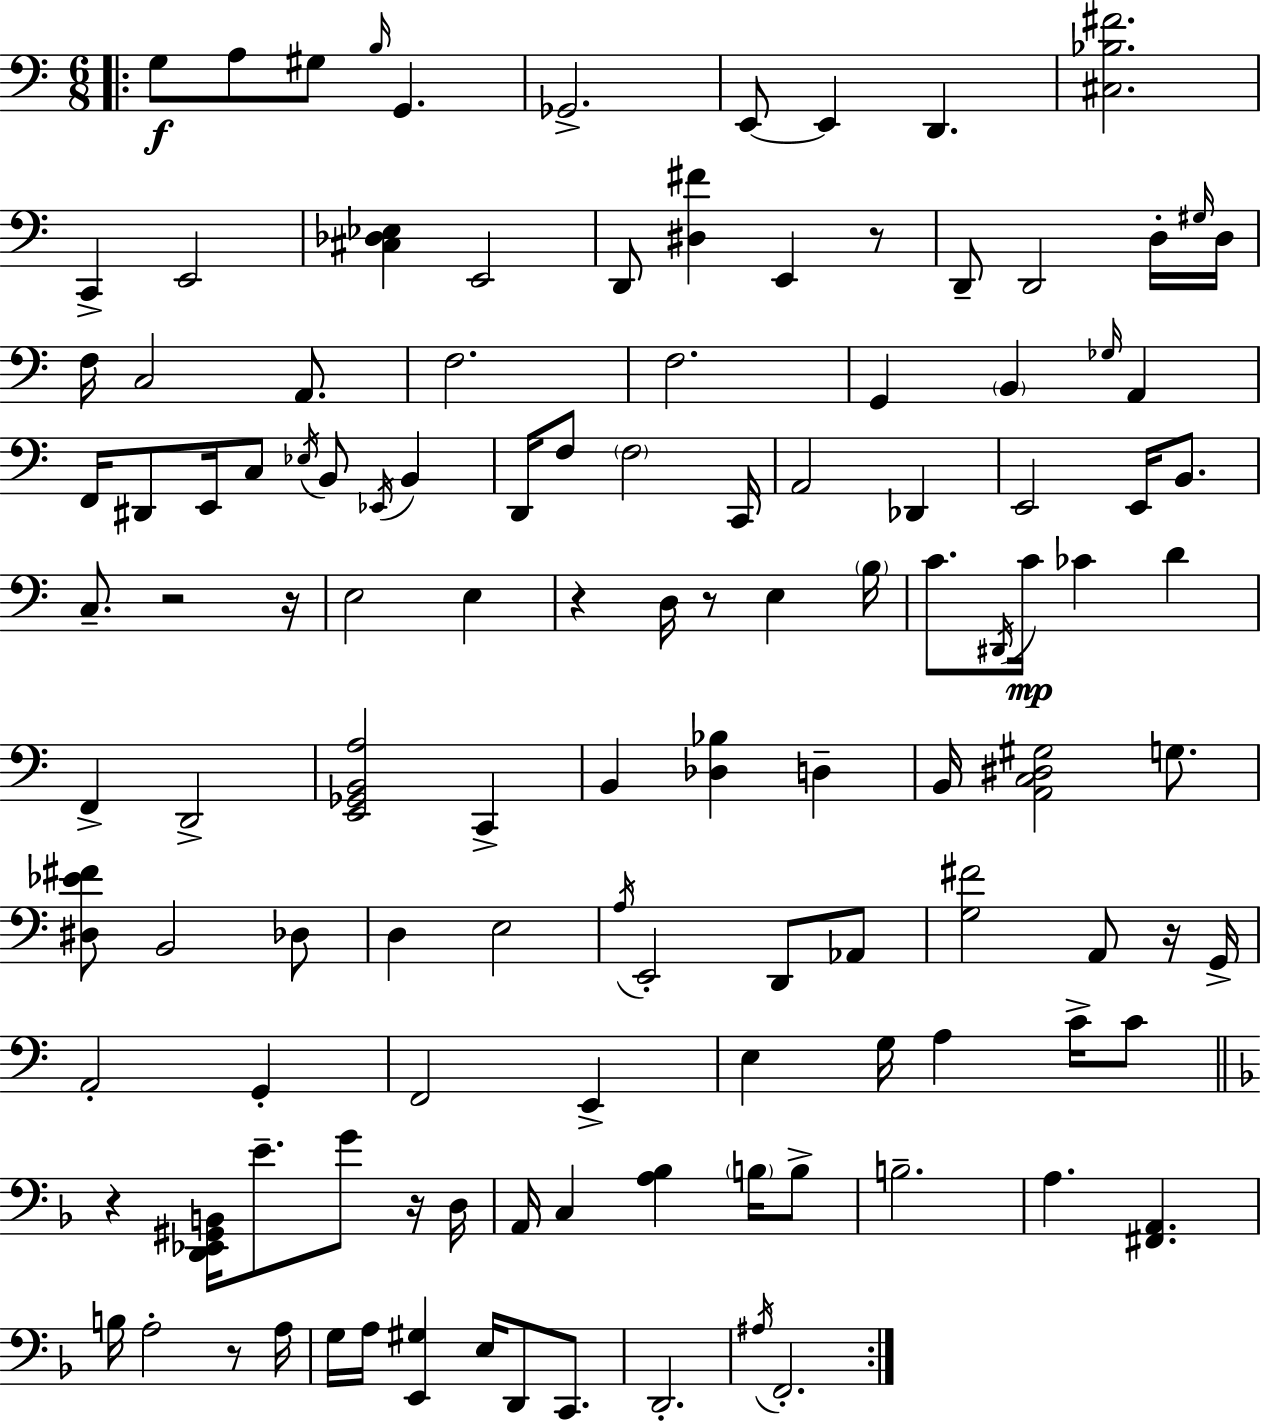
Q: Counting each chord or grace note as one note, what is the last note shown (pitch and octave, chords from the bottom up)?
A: F2